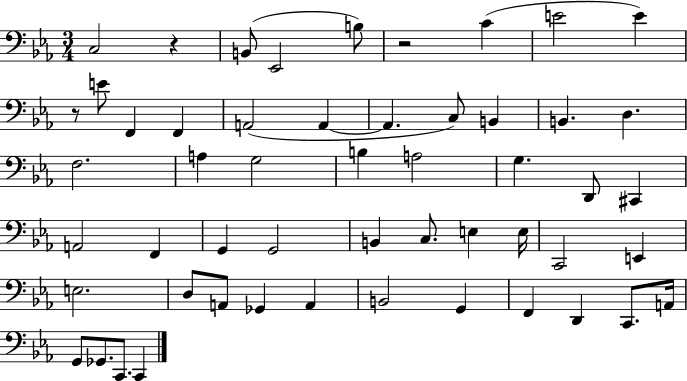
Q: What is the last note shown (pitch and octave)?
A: C2